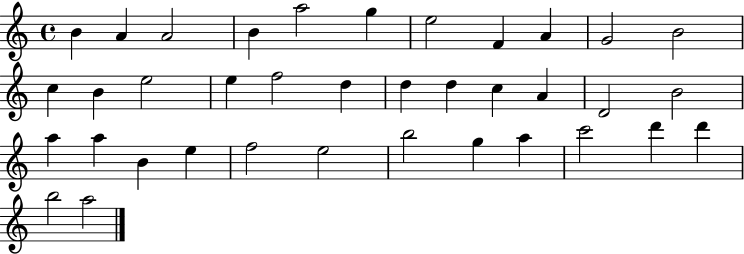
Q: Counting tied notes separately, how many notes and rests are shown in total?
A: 37